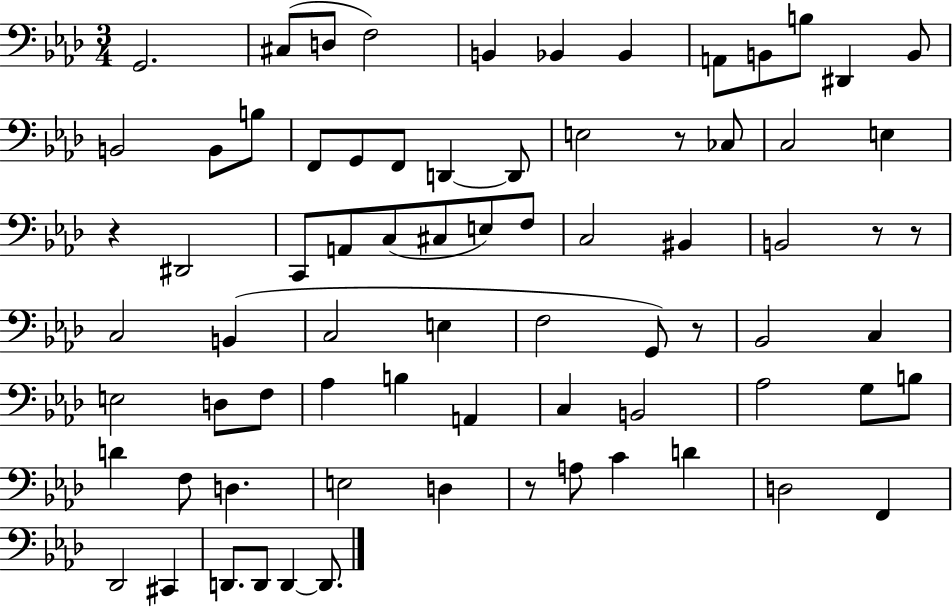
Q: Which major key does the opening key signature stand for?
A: Ab major